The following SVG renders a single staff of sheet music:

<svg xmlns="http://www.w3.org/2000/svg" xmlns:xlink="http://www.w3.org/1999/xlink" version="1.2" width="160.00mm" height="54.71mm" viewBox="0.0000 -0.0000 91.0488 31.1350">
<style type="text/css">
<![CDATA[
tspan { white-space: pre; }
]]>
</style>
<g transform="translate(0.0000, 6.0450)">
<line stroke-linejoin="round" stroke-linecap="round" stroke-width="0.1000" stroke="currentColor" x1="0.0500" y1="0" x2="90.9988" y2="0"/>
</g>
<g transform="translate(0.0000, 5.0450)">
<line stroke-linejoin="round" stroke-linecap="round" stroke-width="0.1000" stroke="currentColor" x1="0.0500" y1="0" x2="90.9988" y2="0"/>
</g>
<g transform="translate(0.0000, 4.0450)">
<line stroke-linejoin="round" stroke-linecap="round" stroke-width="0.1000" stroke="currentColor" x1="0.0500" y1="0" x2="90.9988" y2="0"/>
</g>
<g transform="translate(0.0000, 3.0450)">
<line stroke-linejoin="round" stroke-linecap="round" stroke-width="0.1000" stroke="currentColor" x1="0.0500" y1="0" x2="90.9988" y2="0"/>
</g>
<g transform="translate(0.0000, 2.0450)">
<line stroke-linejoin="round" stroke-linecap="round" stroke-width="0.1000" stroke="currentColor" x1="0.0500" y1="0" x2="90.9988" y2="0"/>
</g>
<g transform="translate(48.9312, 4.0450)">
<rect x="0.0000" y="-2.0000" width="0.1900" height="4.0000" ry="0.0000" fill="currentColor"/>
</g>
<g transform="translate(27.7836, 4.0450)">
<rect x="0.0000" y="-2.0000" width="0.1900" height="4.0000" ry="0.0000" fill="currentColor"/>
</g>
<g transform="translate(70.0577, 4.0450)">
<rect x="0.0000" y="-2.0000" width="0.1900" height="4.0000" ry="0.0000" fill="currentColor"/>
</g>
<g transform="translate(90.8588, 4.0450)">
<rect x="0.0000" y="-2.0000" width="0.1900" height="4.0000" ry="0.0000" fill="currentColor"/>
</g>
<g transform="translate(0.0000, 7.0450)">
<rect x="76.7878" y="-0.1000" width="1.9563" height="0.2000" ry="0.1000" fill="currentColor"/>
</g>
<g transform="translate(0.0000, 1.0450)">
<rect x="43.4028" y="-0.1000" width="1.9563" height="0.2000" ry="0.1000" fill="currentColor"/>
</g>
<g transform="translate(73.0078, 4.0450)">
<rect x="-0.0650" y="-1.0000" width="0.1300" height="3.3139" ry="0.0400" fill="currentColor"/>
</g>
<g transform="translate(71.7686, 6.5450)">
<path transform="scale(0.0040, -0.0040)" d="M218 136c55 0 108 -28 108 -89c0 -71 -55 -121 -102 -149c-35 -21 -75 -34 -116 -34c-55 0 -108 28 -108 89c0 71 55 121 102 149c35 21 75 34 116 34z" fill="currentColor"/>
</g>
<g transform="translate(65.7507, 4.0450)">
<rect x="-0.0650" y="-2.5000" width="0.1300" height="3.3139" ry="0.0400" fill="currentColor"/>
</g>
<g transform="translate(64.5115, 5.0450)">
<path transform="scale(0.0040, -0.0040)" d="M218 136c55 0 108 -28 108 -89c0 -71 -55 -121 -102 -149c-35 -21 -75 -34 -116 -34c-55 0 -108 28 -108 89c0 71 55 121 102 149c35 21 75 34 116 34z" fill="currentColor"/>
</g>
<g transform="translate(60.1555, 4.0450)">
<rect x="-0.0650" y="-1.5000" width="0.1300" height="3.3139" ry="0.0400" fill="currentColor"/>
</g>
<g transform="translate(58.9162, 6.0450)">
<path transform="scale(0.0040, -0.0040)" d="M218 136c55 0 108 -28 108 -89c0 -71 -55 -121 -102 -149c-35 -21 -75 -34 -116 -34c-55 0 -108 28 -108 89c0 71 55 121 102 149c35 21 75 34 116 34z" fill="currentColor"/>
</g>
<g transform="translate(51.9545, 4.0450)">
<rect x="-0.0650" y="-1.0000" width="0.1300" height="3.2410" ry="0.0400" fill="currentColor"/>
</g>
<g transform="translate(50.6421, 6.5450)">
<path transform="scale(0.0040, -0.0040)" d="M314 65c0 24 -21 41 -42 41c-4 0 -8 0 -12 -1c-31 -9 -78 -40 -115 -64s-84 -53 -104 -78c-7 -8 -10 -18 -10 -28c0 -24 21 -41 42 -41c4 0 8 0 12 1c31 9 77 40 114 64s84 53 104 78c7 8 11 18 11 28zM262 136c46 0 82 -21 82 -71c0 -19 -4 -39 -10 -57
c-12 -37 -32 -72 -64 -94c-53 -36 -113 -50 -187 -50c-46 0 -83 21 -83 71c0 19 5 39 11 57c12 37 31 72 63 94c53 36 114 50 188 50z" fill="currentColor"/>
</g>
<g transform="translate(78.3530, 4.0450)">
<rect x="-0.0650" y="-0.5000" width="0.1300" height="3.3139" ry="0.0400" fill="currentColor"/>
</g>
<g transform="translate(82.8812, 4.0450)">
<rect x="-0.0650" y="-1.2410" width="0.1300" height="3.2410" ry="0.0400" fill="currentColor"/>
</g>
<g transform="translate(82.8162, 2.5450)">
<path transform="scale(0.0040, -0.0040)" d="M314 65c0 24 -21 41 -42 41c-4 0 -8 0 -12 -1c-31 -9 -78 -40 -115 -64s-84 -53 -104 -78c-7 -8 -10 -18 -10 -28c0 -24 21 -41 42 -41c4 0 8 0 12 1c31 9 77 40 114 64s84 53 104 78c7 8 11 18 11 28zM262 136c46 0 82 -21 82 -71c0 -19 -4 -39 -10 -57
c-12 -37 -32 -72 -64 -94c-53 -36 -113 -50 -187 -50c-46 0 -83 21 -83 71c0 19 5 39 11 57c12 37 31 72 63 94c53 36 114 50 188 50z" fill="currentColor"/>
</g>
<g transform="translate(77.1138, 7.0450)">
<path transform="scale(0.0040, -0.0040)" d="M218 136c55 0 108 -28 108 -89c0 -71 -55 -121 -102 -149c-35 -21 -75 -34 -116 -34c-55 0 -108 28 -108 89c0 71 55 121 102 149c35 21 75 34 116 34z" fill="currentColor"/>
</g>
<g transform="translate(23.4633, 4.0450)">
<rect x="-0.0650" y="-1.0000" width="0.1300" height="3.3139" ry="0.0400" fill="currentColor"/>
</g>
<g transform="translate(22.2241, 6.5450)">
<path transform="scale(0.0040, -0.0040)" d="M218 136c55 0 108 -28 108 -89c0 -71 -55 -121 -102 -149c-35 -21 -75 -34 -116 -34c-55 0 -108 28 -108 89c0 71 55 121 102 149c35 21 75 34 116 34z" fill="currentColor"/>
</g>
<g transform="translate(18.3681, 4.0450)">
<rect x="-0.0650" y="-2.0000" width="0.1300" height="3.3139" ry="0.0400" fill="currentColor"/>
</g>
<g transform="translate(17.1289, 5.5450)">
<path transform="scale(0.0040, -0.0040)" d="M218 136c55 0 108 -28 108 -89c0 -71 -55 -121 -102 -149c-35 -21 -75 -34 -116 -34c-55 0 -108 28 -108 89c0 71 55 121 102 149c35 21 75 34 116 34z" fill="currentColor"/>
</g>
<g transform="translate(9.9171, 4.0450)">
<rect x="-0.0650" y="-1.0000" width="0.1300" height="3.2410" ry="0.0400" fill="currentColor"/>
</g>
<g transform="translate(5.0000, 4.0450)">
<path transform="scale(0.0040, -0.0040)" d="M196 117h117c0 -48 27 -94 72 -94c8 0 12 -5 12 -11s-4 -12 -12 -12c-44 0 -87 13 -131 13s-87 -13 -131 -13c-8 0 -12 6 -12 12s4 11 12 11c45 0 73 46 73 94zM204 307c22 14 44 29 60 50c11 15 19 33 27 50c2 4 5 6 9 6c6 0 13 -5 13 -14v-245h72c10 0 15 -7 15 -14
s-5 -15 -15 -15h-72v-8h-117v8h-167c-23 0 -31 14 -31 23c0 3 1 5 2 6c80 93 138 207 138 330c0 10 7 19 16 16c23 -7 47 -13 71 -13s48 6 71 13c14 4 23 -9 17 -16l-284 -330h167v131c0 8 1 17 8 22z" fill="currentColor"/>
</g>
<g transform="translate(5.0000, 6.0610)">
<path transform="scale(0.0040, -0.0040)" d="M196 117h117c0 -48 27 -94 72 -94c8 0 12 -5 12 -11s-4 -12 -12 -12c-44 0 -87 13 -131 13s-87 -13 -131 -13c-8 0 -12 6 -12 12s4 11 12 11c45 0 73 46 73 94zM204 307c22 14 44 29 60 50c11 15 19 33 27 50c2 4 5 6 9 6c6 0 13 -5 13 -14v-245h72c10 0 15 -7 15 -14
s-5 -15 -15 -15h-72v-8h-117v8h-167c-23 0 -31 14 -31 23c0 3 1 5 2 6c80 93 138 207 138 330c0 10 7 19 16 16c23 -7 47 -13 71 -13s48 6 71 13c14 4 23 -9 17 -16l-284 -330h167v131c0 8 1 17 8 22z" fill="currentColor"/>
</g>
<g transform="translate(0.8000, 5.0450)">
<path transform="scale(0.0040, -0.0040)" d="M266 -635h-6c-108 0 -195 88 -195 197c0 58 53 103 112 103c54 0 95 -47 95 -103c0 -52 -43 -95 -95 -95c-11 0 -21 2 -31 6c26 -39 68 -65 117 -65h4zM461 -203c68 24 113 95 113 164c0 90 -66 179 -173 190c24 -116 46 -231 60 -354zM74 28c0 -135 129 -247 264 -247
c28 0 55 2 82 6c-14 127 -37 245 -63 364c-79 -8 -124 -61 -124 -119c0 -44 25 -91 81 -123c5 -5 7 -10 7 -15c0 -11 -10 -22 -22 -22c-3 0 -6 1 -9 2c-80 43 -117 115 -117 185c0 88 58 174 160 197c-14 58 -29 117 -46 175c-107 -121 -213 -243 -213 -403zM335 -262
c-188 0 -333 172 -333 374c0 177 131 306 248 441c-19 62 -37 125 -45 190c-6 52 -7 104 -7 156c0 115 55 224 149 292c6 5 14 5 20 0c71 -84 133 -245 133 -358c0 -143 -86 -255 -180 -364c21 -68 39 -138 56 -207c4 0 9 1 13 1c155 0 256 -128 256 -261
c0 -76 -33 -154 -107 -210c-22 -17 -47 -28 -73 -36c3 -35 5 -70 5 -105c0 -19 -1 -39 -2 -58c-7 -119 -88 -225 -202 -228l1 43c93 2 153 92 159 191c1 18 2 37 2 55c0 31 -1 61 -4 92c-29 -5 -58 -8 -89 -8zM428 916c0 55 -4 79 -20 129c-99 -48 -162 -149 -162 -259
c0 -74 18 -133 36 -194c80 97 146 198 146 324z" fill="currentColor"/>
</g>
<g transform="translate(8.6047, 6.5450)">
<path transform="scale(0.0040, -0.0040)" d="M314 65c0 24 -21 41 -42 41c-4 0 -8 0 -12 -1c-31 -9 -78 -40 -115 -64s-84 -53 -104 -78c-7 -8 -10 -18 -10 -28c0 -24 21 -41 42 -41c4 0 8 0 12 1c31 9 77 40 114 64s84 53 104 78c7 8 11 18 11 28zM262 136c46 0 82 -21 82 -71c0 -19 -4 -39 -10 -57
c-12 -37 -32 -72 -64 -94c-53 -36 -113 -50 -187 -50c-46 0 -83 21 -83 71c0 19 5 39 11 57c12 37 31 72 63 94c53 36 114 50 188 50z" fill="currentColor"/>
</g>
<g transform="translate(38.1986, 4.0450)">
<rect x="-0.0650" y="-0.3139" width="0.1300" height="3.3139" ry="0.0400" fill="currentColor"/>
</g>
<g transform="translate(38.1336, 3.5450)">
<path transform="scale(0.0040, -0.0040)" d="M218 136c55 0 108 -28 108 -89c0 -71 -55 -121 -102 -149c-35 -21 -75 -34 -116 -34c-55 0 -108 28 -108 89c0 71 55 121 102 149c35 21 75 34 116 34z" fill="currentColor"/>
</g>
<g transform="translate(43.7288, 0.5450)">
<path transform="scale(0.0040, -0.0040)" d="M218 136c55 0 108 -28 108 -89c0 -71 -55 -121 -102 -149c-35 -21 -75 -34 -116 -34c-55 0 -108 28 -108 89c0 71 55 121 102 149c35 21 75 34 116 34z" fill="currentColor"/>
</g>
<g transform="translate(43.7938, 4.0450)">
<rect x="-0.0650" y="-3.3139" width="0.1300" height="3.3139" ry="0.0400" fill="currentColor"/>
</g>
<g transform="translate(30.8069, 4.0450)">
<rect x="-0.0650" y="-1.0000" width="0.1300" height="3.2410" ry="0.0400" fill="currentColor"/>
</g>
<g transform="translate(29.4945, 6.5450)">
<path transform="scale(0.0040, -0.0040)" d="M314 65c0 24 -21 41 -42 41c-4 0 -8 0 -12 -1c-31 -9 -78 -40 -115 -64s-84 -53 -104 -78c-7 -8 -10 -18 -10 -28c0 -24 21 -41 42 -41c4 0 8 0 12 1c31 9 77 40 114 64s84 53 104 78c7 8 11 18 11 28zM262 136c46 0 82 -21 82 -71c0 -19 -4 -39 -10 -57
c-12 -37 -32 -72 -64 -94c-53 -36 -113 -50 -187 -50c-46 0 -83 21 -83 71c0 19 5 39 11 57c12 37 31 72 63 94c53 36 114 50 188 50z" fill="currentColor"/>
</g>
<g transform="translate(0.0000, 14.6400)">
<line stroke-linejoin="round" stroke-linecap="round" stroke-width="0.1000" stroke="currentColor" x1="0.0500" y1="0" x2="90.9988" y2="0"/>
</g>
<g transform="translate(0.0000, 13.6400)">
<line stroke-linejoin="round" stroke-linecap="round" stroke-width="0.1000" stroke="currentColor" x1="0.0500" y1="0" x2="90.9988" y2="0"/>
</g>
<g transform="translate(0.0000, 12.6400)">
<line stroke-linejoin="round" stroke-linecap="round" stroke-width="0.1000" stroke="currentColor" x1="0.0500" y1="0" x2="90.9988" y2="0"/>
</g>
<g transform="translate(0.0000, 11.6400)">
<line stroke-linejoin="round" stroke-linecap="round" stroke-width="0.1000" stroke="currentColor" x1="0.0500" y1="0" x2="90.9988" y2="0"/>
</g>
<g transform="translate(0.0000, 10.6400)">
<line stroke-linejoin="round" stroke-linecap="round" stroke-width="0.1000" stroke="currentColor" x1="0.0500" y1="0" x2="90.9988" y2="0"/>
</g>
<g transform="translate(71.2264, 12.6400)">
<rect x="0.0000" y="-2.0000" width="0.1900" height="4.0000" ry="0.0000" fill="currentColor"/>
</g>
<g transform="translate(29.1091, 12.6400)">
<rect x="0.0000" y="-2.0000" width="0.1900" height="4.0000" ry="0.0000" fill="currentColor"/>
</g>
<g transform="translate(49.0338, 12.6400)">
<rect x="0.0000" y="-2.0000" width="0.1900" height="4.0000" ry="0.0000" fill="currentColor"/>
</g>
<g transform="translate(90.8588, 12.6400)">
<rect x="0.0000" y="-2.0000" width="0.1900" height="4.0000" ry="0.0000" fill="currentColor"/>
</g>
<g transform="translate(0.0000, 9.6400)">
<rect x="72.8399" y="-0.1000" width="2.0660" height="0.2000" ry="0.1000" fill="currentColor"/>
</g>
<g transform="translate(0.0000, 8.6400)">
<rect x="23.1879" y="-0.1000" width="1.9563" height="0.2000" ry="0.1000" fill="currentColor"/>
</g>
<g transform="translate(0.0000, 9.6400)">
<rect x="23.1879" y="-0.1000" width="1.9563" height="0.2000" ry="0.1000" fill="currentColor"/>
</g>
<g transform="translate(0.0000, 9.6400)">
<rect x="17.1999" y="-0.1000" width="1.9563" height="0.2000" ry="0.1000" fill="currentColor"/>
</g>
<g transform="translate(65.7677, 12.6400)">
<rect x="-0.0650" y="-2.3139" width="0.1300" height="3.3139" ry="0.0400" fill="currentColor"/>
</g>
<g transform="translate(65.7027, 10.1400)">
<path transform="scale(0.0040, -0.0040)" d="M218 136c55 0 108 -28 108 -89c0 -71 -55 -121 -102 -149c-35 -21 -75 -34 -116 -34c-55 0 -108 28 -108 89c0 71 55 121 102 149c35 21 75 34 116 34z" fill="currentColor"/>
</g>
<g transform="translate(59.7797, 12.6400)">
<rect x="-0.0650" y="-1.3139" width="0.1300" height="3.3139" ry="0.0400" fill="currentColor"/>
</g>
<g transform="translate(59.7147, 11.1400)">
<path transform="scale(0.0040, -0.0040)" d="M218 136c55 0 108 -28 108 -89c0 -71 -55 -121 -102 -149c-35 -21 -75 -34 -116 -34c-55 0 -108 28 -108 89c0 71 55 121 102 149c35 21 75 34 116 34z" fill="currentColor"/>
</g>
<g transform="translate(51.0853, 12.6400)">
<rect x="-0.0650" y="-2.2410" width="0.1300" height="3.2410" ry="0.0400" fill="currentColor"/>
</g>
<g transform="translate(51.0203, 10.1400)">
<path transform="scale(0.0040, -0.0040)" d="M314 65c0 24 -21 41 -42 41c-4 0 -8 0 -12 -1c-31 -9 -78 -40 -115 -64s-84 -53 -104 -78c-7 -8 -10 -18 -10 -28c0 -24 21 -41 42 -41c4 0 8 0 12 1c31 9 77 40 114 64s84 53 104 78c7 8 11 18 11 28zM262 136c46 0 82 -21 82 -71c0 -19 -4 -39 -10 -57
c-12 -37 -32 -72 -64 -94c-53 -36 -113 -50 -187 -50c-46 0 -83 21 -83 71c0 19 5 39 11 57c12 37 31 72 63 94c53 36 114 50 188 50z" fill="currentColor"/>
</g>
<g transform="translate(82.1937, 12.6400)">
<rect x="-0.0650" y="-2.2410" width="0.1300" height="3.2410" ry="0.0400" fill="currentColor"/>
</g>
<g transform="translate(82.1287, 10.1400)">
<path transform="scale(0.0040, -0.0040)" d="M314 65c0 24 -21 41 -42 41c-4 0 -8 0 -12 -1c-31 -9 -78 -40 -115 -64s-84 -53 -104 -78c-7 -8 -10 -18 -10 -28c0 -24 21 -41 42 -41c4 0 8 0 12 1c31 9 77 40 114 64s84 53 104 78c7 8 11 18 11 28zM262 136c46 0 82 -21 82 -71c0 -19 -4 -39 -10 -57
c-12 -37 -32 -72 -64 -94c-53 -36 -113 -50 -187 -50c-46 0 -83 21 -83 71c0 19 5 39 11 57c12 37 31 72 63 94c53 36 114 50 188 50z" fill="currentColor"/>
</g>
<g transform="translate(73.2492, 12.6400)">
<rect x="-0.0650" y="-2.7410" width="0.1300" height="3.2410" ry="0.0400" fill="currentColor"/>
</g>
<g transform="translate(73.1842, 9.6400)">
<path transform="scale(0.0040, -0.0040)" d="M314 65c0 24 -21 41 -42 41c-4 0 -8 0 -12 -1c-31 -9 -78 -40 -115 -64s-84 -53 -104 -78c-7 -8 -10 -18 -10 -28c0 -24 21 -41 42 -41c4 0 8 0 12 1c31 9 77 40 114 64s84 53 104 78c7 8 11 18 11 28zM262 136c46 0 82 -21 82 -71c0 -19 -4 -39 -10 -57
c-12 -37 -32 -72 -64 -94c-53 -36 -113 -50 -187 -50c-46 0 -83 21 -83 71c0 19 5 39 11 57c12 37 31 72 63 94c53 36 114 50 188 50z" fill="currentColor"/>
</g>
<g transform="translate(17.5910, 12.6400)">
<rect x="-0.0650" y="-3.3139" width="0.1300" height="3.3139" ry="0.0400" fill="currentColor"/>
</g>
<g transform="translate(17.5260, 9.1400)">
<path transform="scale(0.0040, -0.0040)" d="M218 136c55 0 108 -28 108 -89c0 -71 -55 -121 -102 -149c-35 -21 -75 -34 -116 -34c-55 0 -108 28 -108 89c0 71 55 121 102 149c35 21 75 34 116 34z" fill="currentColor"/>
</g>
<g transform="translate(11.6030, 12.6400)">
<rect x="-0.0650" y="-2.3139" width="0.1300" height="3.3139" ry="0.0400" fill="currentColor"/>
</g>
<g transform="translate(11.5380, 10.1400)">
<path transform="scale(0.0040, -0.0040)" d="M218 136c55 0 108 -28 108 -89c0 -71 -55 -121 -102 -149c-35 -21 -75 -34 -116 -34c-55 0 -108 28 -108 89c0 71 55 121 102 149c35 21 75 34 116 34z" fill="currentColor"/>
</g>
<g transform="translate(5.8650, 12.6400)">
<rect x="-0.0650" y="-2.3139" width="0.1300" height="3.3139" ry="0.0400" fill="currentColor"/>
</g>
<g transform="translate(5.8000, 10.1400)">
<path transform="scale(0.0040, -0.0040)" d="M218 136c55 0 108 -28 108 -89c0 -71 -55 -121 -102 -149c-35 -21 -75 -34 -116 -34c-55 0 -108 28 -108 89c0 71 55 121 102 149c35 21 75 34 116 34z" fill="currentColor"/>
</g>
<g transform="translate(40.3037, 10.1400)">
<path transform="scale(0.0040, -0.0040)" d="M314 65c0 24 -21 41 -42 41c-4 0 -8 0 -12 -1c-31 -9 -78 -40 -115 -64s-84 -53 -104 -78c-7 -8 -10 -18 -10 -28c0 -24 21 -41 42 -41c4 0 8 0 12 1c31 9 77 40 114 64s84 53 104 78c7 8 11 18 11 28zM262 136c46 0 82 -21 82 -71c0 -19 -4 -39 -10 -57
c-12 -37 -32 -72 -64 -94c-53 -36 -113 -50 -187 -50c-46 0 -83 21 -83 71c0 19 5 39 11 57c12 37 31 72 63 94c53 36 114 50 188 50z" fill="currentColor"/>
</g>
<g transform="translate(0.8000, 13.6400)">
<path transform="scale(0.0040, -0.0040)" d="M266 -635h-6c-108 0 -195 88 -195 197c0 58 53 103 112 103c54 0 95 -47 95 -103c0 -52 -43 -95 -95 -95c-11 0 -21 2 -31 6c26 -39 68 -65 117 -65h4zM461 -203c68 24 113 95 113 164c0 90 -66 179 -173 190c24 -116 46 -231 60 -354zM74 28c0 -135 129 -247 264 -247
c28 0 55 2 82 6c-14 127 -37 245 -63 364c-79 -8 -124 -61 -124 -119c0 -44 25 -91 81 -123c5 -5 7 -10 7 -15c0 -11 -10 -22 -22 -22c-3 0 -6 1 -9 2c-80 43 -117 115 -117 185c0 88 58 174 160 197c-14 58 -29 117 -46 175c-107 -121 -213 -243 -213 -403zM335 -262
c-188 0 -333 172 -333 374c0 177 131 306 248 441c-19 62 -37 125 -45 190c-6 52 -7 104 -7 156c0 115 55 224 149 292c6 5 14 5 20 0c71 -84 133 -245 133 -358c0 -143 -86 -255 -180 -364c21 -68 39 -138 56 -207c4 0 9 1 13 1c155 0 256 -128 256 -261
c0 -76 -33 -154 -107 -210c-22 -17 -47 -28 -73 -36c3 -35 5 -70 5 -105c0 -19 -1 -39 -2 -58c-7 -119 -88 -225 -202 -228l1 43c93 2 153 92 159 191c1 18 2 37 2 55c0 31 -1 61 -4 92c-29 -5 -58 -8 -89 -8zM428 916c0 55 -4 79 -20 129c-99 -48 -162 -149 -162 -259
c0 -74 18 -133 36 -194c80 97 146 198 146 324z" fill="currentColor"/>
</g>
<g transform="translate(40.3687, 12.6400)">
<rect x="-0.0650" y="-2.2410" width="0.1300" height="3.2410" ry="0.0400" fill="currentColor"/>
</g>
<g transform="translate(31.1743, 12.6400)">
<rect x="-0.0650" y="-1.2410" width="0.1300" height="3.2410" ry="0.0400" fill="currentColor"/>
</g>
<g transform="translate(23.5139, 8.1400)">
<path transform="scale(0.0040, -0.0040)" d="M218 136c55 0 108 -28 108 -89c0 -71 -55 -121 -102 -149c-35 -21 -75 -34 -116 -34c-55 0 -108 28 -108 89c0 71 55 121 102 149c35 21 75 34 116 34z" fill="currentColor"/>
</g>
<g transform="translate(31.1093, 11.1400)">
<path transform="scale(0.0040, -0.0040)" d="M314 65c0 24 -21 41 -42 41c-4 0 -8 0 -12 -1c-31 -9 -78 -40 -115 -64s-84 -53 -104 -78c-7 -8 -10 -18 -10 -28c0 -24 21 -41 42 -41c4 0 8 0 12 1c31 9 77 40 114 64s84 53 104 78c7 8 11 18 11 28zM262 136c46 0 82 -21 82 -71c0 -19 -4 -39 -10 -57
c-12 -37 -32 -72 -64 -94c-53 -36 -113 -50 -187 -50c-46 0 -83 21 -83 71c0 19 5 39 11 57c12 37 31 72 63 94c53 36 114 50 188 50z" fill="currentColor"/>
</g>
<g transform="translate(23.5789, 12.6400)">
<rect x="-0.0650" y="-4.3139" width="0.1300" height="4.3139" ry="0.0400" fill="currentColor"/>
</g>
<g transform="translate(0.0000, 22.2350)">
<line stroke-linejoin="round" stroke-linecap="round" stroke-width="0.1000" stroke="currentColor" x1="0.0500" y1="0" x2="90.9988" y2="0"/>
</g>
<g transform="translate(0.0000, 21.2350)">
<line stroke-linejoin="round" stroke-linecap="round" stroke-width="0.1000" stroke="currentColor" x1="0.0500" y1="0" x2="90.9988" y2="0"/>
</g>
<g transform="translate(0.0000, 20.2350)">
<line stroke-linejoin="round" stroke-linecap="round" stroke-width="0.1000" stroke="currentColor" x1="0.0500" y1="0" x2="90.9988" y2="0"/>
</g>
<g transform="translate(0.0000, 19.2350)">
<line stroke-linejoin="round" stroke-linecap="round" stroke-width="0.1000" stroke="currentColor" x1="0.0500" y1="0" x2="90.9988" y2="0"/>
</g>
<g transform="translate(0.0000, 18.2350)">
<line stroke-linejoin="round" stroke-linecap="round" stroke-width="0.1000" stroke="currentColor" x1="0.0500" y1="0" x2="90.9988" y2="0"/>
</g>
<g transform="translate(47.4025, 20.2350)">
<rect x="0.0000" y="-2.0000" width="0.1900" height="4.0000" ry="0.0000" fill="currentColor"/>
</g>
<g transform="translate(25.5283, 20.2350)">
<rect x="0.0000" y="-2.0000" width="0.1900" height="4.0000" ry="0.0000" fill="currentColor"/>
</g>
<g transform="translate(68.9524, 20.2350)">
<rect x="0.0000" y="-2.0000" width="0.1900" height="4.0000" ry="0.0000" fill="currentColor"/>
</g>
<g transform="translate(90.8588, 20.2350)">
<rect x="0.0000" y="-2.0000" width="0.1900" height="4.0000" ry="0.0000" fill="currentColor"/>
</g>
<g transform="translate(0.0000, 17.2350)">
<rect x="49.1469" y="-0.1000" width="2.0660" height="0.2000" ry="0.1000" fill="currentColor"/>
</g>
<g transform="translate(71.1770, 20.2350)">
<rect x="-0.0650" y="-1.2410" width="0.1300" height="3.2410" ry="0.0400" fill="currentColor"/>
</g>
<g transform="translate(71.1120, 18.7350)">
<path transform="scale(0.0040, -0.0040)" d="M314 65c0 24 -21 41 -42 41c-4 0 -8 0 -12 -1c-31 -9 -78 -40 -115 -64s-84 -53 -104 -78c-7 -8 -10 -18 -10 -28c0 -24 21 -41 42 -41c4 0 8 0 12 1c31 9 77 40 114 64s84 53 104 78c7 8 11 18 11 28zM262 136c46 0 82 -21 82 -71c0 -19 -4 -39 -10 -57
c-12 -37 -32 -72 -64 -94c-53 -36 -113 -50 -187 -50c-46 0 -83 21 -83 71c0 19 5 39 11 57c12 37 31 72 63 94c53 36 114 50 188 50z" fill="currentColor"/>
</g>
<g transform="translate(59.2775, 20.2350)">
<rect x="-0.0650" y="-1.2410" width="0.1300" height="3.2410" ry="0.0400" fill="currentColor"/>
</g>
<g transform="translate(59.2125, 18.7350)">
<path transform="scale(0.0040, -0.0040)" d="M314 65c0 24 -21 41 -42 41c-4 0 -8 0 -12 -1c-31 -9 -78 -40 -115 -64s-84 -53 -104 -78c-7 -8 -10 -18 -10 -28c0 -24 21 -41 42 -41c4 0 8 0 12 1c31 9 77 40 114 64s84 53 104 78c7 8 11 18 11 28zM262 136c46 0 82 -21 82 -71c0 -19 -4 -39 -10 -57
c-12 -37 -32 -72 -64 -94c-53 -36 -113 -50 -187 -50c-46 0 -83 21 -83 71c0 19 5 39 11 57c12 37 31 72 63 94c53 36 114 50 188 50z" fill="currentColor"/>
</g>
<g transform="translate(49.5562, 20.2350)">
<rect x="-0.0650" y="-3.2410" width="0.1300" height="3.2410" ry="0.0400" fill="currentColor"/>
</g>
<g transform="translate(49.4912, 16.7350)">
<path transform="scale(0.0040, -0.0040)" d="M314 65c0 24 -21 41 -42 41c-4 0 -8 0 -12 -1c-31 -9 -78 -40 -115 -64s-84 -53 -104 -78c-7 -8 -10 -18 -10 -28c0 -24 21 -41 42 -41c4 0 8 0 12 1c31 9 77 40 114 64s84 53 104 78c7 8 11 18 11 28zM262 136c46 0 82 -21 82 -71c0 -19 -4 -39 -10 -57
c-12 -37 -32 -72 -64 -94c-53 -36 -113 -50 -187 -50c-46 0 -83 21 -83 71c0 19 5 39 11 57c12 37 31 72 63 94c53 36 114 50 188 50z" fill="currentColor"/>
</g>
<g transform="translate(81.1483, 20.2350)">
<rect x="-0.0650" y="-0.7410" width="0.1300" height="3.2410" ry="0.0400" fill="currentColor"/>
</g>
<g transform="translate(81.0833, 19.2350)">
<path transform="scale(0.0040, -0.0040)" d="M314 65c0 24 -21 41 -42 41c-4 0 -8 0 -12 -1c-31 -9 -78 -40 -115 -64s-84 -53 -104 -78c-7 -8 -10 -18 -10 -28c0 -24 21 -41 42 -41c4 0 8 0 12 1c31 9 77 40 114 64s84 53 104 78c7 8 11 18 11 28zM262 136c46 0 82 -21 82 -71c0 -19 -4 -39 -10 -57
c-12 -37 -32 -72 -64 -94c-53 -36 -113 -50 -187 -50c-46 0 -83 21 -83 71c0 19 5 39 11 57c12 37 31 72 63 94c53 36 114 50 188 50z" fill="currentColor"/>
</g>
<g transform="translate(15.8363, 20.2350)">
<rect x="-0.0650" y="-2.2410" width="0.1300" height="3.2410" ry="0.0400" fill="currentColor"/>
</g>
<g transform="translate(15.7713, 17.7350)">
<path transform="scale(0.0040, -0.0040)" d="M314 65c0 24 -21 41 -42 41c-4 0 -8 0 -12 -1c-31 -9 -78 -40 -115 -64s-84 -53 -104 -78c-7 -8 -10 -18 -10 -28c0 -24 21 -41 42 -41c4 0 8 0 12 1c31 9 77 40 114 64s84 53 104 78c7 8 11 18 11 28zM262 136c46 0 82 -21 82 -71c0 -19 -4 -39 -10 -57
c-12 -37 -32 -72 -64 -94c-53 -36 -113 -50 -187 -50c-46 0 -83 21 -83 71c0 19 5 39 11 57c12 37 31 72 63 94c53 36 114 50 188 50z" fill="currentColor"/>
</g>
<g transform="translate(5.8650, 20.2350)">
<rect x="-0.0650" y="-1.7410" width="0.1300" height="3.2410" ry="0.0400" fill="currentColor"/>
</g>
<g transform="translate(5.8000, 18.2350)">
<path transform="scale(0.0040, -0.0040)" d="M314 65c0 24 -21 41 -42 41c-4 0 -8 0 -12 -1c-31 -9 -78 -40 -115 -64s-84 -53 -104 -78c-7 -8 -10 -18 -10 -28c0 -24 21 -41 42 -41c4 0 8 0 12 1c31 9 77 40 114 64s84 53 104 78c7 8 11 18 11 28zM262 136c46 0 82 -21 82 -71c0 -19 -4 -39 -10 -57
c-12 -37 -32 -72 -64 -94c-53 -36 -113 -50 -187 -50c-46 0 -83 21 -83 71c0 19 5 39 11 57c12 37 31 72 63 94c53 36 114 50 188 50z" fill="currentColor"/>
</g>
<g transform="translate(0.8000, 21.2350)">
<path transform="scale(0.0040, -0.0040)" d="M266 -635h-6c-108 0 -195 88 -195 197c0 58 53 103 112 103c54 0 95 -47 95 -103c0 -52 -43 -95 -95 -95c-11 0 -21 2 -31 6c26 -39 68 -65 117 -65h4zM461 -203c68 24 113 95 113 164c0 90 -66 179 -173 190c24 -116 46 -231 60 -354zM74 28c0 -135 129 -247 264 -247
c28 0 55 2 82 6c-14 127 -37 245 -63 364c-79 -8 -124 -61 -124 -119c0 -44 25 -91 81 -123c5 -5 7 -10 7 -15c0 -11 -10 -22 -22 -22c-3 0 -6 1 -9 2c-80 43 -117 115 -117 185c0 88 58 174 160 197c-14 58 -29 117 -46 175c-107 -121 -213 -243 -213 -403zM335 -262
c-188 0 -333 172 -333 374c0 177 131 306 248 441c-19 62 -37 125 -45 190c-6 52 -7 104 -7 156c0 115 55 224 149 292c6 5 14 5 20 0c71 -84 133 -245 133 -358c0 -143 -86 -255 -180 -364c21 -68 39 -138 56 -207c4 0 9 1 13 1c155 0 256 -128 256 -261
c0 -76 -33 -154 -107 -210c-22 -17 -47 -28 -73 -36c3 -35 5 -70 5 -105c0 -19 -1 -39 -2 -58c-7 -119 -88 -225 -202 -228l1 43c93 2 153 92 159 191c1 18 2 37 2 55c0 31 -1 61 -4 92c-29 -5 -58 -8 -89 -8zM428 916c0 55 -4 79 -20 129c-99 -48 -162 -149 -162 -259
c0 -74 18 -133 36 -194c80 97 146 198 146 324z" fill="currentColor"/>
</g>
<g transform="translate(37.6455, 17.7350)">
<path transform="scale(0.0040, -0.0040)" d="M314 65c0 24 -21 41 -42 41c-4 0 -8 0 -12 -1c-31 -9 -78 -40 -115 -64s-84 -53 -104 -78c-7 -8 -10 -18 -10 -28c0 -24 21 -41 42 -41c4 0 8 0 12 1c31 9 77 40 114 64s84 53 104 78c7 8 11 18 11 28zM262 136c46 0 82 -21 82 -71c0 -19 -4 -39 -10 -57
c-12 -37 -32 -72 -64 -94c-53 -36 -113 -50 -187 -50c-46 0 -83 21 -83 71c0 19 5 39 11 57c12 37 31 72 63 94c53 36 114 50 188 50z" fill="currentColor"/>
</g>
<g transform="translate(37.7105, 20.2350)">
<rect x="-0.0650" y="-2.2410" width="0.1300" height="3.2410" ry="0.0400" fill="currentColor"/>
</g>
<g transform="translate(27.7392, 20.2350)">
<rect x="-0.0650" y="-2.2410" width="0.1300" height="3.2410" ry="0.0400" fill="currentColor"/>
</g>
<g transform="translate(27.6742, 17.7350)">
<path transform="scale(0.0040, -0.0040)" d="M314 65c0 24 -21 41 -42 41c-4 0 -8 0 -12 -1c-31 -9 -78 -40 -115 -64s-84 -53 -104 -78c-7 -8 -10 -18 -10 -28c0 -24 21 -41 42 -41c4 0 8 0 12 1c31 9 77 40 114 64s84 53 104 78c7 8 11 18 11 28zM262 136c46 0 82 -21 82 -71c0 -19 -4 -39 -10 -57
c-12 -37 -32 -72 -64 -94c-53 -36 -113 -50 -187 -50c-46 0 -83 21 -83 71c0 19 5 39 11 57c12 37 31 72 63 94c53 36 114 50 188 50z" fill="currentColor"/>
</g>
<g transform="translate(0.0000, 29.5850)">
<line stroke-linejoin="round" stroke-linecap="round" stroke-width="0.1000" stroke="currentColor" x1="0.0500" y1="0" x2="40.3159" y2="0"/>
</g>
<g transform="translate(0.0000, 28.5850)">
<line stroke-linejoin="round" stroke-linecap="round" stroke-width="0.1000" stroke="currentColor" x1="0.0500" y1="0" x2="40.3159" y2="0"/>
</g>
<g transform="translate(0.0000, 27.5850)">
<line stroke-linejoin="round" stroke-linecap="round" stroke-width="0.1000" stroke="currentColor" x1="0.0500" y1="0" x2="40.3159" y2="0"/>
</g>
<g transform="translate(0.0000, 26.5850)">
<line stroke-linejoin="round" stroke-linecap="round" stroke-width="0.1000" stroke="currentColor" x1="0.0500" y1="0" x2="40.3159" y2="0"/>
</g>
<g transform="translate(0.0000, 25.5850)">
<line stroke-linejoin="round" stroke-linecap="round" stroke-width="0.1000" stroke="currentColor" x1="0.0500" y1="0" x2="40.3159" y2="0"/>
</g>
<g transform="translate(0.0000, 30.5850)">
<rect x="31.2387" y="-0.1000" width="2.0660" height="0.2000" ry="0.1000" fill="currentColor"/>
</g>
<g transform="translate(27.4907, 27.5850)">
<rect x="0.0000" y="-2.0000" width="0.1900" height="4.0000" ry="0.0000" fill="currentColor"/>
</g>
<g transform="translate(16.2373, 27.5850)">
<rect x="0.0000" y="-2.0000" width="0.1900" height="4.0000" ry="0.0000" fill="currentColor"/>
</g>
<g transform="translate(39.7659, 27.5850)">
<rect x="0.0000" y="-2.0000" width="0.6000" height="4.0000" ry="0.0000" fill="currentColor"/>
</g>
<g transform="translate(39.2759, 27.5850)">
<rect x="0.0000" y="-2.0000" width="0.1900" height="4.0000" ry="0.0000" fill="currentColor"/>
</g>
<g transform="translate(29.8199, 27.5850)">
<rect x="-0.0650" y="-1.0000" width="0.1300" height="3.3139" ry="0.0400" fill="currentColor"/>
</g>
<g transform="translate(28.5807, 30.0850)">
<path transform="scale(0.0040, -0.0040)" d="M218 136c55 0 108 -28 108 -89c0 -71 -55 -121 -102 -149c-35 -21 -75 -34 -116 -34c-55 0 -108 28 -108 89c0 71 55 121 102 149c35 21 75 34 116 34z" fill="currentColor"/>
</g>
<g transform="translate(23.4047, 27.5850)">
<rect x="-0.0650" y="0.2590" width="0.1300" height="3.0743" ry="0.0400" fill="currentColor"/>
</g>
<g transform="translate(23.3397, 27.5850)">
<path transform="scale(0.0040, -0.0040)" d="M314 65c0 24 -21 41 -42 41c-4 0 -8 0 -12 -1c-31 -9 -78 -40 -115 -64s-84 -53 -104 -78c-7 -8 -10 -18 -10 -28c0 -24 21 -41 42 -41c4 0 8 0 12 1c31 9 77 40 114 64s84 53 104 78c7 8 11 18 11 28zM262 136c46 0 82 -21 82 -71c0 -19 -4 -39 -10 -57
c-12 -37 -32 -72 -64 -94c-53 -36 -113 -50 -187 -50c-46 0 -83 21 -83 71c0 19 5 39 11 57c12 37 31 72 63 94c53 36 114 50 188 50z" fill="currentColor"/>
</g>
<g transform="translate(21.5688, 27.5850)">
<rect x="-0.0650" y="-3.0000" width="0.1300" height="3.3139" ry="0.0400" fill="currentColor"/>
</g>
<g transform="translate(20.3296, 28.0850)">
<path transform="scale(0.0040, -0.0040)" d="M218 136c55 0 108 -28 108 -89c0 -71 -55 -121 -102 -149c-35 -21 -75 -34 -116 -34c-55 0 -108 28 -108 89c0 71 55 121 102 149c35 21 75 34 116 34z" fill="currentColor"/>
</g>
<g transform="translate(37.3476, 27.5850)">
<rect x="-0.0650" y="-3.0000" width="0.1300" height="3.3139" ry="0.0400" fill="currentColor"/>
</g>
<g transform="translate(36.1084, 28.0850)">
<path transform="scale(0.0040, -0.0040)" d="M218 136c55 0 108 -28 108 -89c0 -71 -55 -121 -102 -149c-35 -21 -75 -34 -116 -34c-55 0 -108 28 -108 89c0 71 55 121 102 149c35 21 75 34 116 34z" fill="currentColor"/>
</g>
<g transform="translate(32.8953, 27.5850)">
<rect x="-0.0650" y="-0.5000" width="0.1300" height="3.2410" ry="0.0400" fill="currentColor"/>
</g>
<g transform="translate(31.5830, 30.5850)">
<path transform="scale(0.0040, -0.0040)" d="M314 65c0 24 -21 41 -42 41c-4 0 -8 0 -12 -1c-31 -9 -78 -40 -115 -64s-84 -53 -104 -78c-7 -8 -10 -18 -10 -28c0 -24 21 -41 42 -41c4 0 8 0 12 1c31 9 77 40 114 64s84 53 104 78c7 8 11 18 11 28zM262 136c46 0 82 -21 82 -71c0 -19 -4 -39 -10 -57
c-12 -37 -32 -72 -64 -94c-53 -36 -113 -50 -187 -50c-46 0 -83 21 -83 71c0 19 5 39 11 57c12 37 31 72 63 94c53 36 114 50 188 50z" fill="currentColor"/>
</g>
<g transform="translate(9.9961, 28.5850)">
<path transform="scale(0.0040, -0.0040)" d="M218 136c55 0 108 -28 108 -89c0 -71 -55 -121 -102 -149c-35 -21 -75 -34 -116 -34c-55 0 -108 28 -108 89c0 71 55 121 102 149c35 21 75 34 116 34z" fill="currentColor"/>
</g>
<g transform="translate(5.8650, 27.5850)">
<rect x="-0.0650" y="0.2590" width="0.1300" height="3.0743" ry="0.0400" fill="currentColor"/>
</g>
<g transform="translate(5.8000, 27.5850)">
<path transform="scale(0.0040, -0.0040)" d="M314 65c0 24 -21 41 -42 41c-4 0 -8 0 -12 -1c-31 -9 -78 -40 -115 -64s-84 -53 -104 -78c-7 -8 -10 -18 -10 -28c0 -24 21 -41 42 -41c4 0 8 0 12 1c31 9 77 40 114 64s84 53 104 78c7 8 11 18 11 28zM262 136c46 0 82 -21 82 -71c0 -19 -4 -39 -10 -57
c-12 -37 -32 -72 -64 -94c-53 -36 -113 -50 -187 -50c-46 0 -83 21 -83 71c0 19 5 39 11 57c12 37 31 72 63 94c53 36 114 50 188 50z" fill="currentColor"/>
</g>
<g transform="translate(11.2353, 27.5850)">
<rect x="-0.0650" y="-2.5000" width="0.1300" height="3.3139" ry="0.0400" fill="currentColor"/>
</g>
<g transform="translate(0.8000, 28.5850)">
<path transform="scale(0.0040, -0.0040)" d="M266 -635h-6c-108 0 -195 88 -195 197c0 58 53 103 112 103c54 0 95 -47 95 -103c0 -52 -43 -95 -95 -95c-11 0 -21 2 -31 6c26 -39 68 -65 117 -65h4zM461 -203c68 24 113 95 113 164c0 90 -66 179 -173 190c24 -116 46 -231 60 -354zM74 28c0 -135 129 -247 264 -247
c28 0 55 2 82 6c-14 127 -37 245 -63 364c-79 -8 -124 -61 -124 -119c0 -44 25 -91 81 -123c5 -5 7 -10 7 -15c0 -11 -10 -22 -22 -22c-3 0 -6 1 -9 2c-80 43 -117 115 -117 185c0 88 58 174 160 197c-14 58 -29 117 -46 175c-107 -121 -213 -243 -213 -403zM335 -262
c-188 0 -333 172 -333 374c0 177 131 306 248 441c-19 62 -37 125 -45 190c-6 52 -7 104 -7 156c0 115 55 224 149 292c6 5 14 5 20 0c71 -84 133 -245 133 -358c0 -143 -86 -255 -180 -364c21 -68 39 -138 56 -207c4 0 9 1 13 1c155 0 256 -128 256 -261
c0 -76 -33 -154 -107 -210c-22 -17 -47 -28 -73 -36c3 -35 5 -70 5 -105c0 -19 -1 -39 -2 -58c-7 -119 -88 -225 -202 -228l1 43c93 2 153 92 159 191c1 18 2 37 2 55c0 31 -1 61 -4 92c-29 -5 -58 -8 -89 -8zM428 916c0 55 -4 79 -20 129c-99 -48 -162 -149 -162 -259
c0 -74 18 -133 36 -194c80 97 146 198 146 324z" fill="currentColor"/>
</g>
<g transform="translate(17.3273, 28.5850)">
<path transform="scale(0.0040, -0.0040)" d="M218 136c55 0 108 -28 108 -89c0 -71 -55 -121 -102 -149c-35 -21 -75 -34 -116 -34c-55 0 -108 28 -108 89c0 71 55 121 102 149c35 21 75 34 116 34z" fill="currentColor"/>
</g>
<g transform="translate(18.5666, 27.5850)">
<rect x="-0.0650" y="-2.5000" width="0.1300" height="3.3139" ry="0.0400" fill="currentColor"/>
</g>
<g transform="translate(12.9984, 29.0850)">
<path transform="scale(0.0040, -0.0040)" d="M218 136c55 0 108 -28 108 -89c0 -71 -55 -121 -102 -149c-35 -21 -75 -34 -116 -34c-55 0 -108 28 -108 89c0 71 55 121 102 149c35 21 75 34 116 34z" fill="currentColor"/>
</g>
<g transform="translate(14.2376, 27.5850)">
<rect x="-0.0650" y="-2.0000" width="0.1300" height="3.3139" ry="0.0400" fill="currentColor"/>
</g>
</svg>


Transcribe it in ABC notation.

X:1
T:
M:4/4
L:1/8
K:C
D4 F2 D2 | D4 c2 b2 | D4 E2 G2 | D2 C2 e4 |
g2 g2 b2 d'2 | e4 g4 | g4 e2 g2 | a4 g4 |
f4 g4 | g4 g4 | b4 e4 | e4 d4 |
B4 G2 F2 | G2 A2 B4 | D2 C4 A2 |]